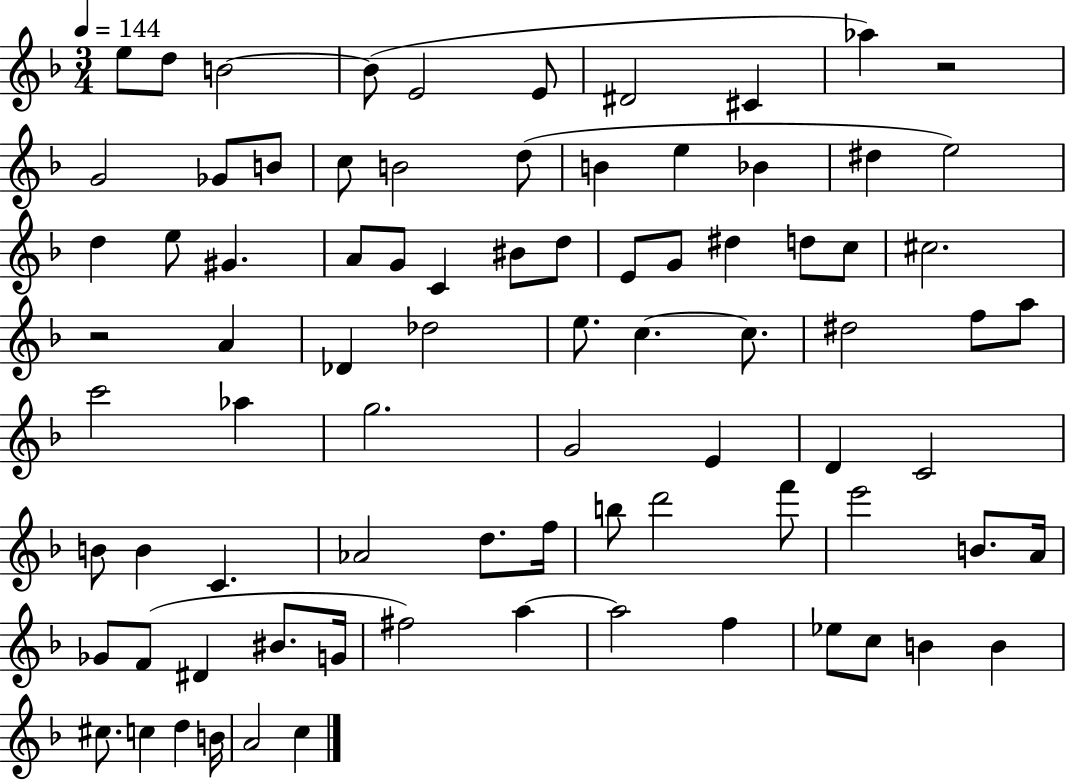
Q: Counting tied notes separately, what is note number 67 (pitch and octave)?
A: G4